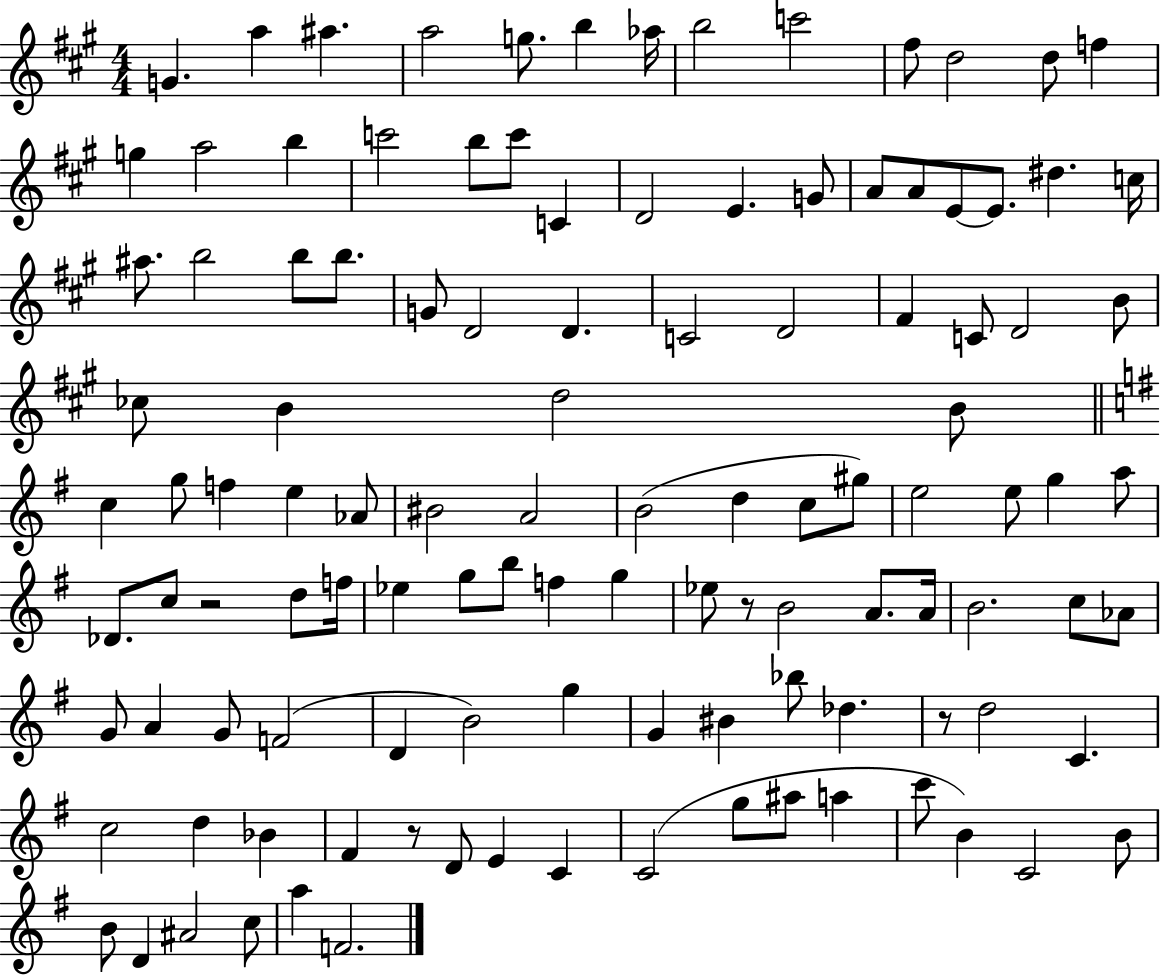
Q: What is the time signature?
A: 4/4